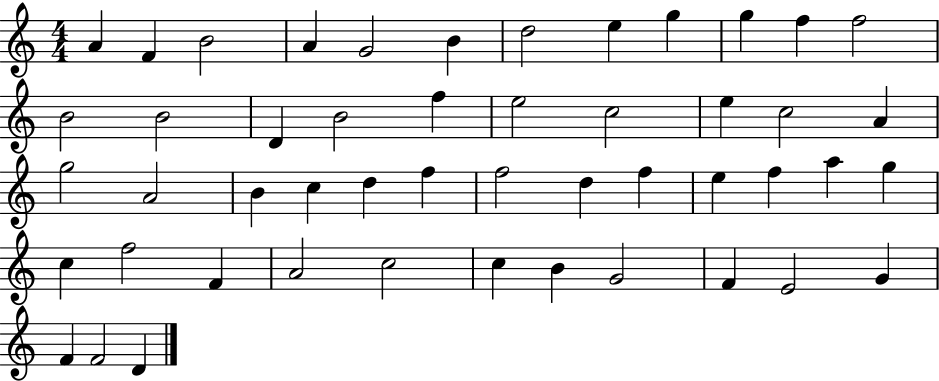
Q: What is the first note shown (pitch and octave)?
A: A4